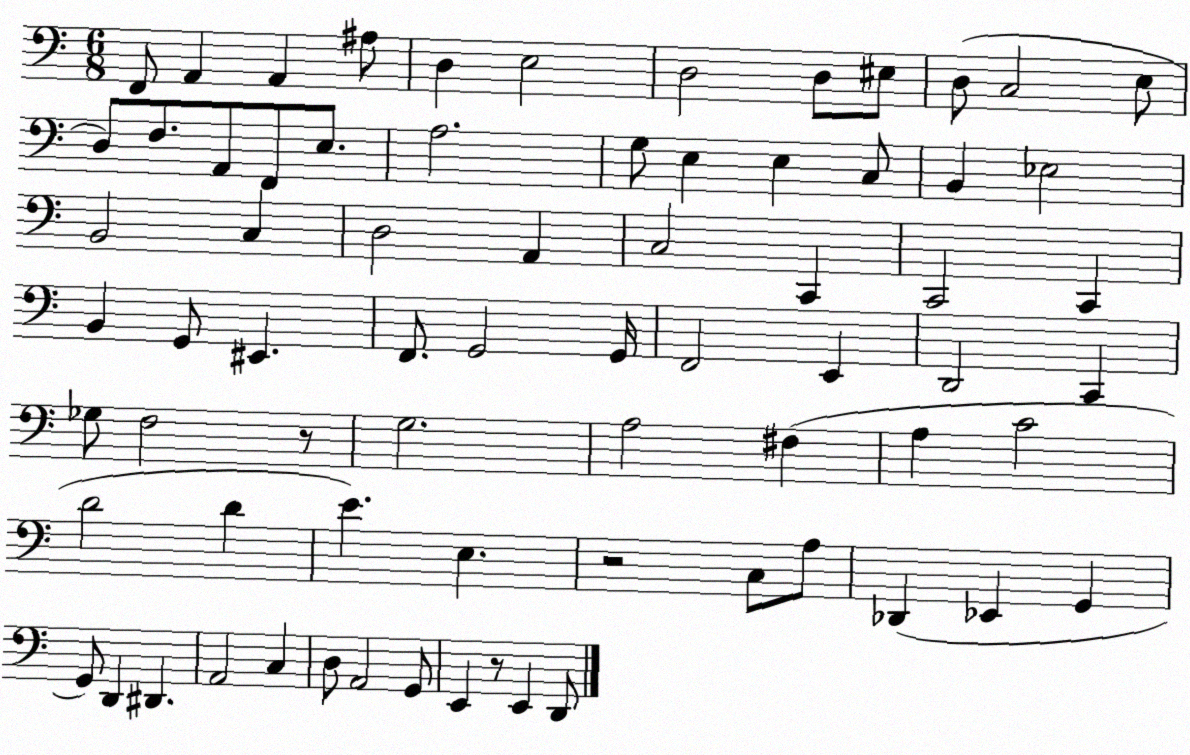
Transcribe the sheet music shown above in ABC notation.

X:1
T:
M:6/8
L:1/8
K:C clef=bass
F,, A,,2 A,,2 ^A, | D,2 E,4 | D,4 D, ^E, | (D, C,4 E, |
D,) F,3/2 A,, F,, E,3/2 | A,6 | G, E,2 E,2 C, | B,,2 _E,4 |
B,,4 C,2 | D,4 A,,2 | C,4 C,,2 | C,,4 C,,2 |
B,,2 G,, ^E,,3 | F,,3/2 G,,4 G,,/2 | F,,4 E,,2 | D,,4 C,,2 |
_G, F,4 z | G,6 | A,4 (^F,2 | A,2 C4 |
D4 D2 | E3) E,3 | z4 C, A, | (_D,,2 _E,,2 G,,2 |
G,,) D,,2 ^D,,3 | A,,4 C,2 | D, A,,4 G,, | E,,2 z E,,2 D,, |]